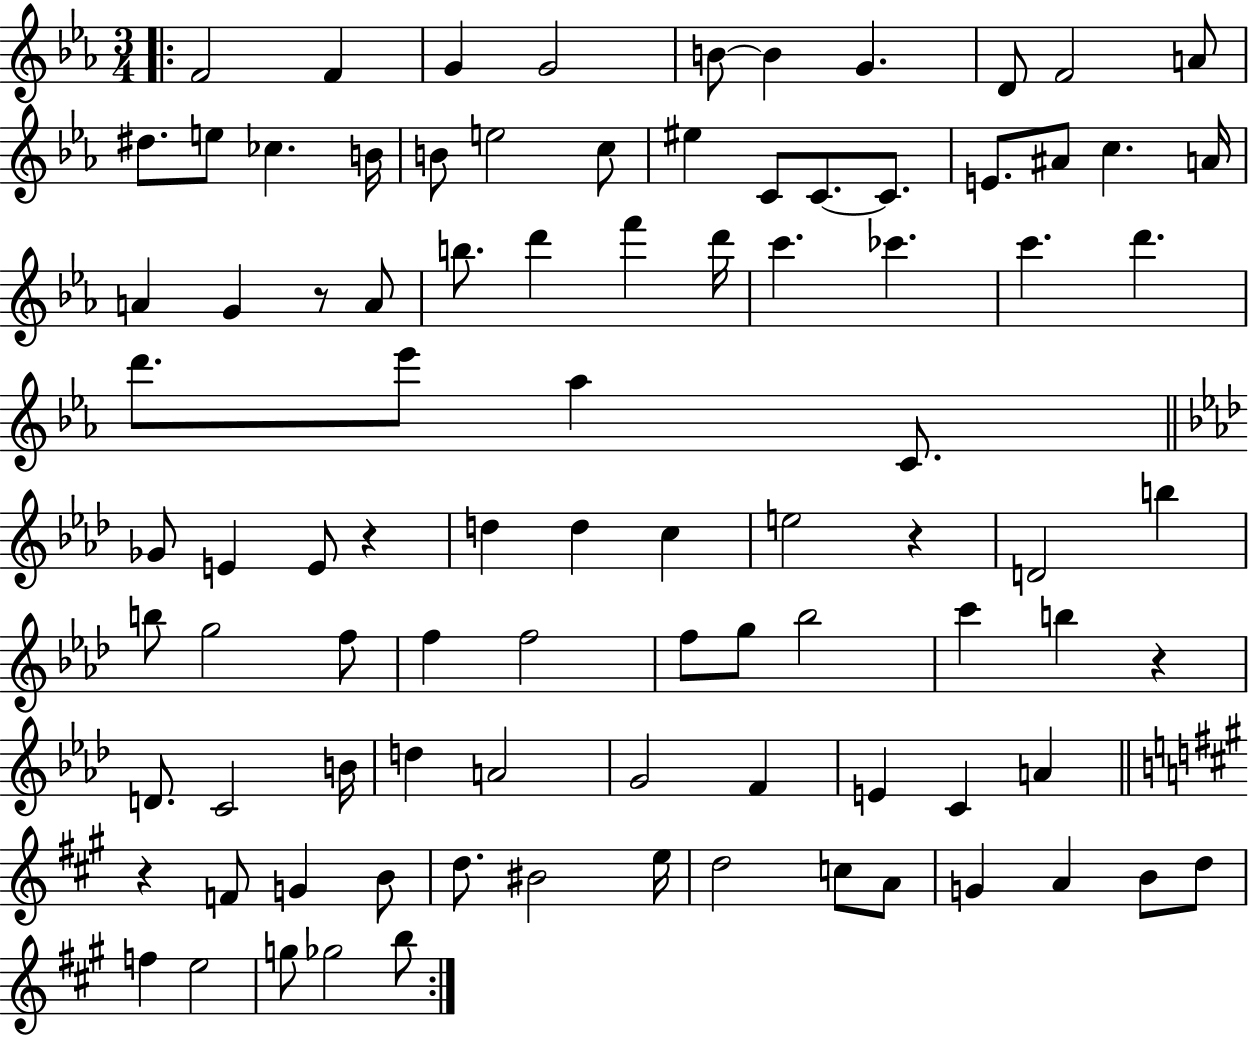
F4/h F4/q G4/q G4/h B4/e B4/q G4/q. D4/e F4/h A4/e D#5/e. E5/e Cb5/q. B4/s B4/e E5/h C5/e E#5/q C4/e C4/e. C4/e. E4/e. A#4/e C5/q. A4/s A4/q G4/q R/e A4/e B5/e. D6/q F6/q D6/s C6/q. Cb6/q. C6/q. D6/q. D6/e. Eb6/e Ab5/q C4/e. Gb4/e E4/q E4/e R/q D5/q D5/q C5/q E5/h R/q D4/h B5/q B5/e G5/h F5/e F5/q F5/h F5/e G5/e Bb5/h C6/q B5/q R/q D4/e. C4/h B4/s D5/q A4/h G4/h F4/q E4/q C4/q A4/q R/q F4/e G4/q B4/e D5/e. B#4/h E5/s D5/h C5/e A4/e G4/q A4/q B4/e D5/e F5/q E5/h G5/e Gb5/h B5/e